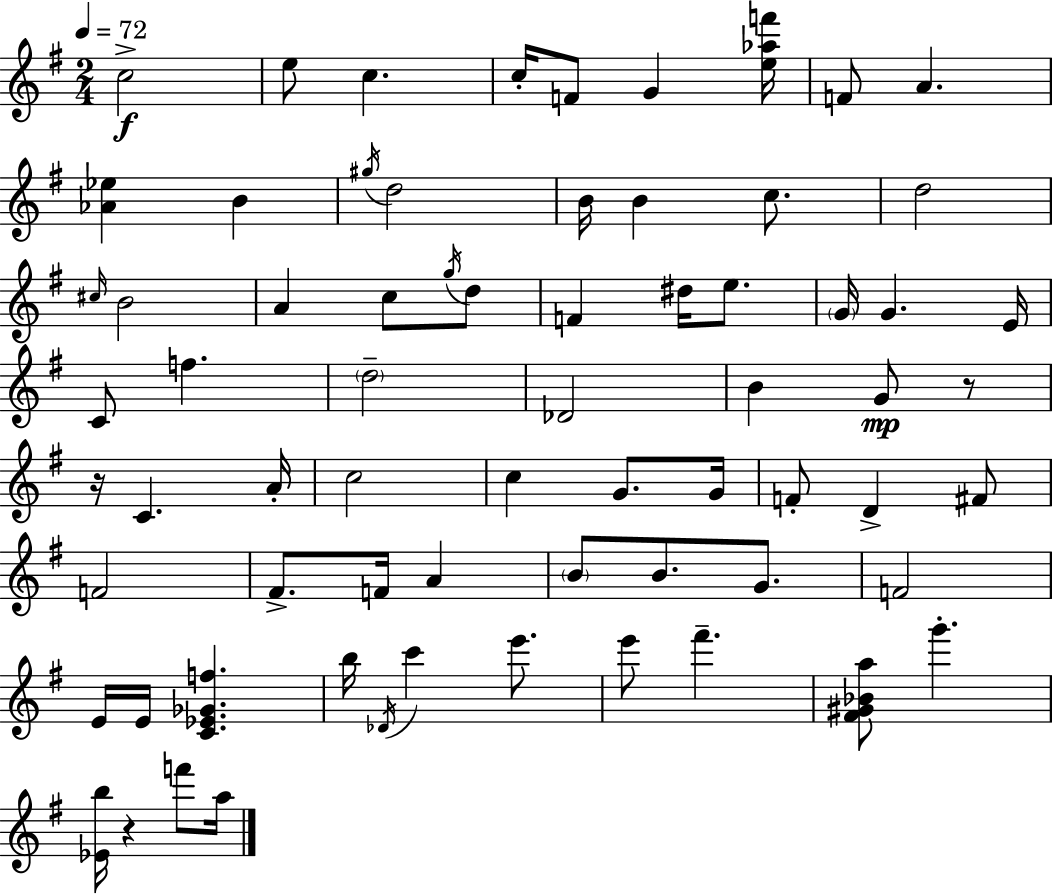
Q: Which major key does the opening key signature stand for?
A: G major